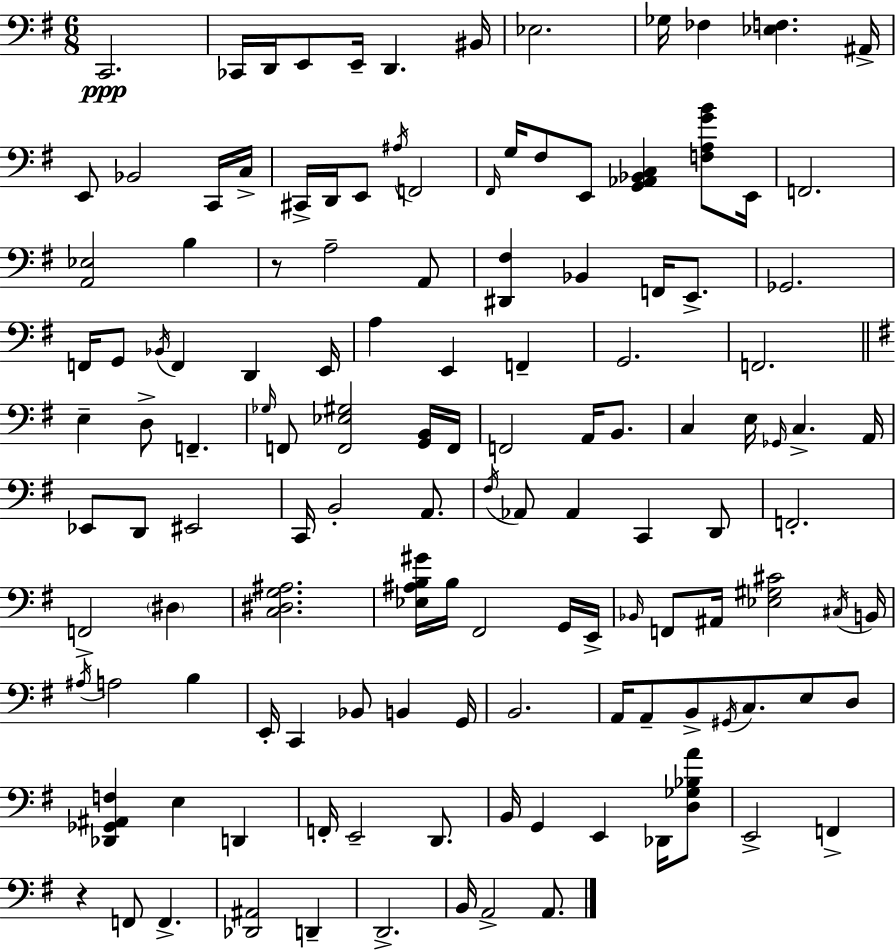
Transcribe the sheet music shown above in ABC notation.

X:1
T:
M:6/8
L:1/8
K:Em clef=bass
!ppp!C,,6 | _C,,/2 D,,/2 E,, !tenuto!E,,/2 D,,3 ^B,,/2 | _E,6 | _G,/2 _F,2 [_E,=F,]3 !accent!^A,,/2 |
E,, _B,,4 C,,/2 !accent!C,/2 | !accent!^C,,/2 D,,/2 E,, {/^A,/2} =F,,4 | {F,,/2} G,/2 F, E,, [G,,_A,,_B,,C,]2 [=F,=A,G=B] E,,/2 | =F,,6 |
[A,,_E,]4 B,2 | z !tenuto!A,4 A,, | [^D,,F,]2 _B,,2 =F,,/2 !accent!E,,3/2 | _G,,6 |
=F,,/2 G,, {/_B,,/2} =F,,2 D,,2 E,,/2 | A,2 E,,2 !tenuto!=F,,2 | G,,6 | =F,,6 ||
K:Em clef=bass
!tenuto!E,2 !accent!D, !tenuto!=F,,3 | {_G,/2} =F,, [=F,,_E,^G,]4 [=G,,B,,]/2 =F,,/2 | =F,,4 A,,/2 B,,3/2 | C,2 E,/2 {_G,,/2} !accent!C,3 A,,/2 |
_E,, D,, ^E,,4 | C,,/2 .B,,4 A,,3/2 | {/F,/2} _A,, _A,,2 C,,2 D,, | .=F,,6 |
!accent!=F,,4 ^D,2 | [C,^D,G,^A,]6 | [_E,^A,B,^G]/2 B,/2 F,,4 =G,,/2 !accent!=E,,/2 | {_B,,/2} =F,, ^A,,/2 [_E,^G,^C]4 {/^C,/2} =B,,/2 |
{/^A,/2} =A,4 B,2 | .E,,/2 C,,2 _B,, =B,,2 G,,/2 | B,,6 | A,,/2 !tenuto!A,, !accent!B,, {/^G,,/2} C,3/2 E, D, |
[_D,,_G,,^A,,=F,]2 E,2 =D,,2 | .=F,,/2 !tenuto!E,,4 D,,3/2 | B,,/2 G,,2 E,,2 _D,,/2 [=D,_G,_B,A] | !accent!E,,4 !accent!=F,,2 |
z2 =F,, !accent!=F,,3 | [_D,,^A,,]4 !tenuto!=D,,2 | !accent!D,,6 | B,,/2 !accent!A,,4 A,,3/2 |]